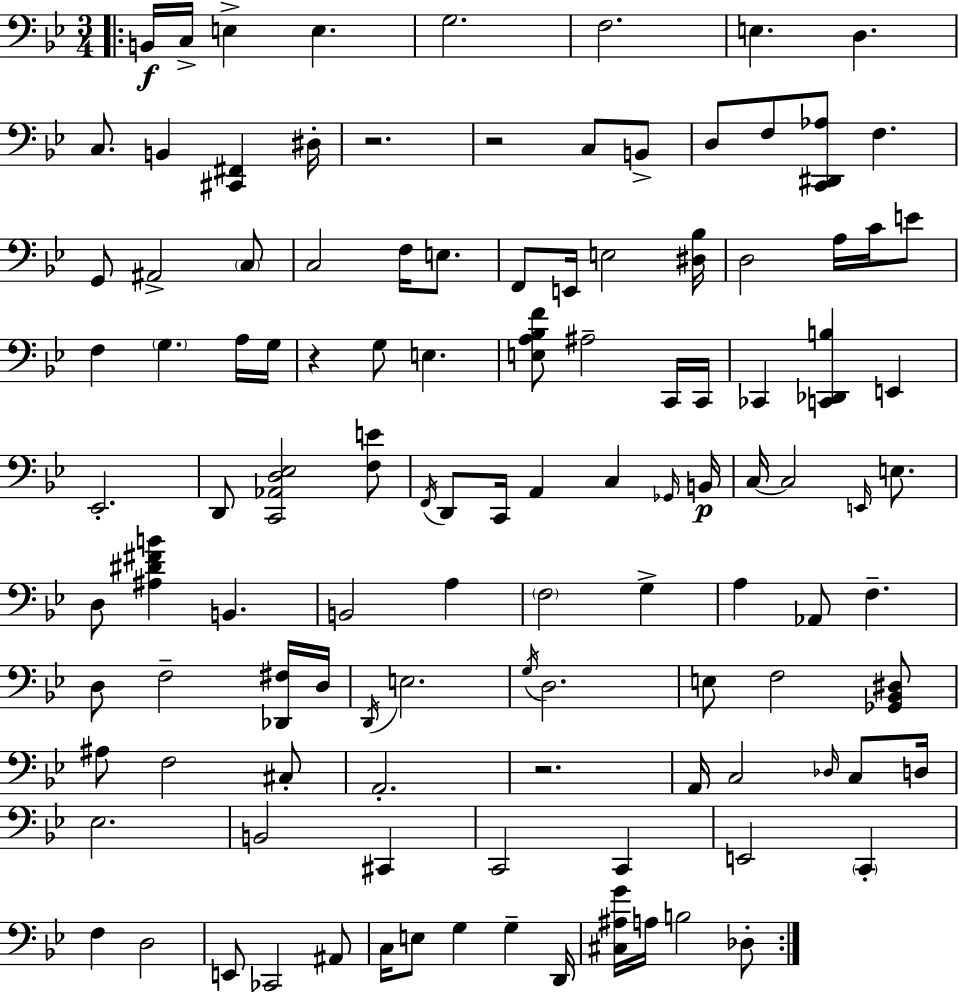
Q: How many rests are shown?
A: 4